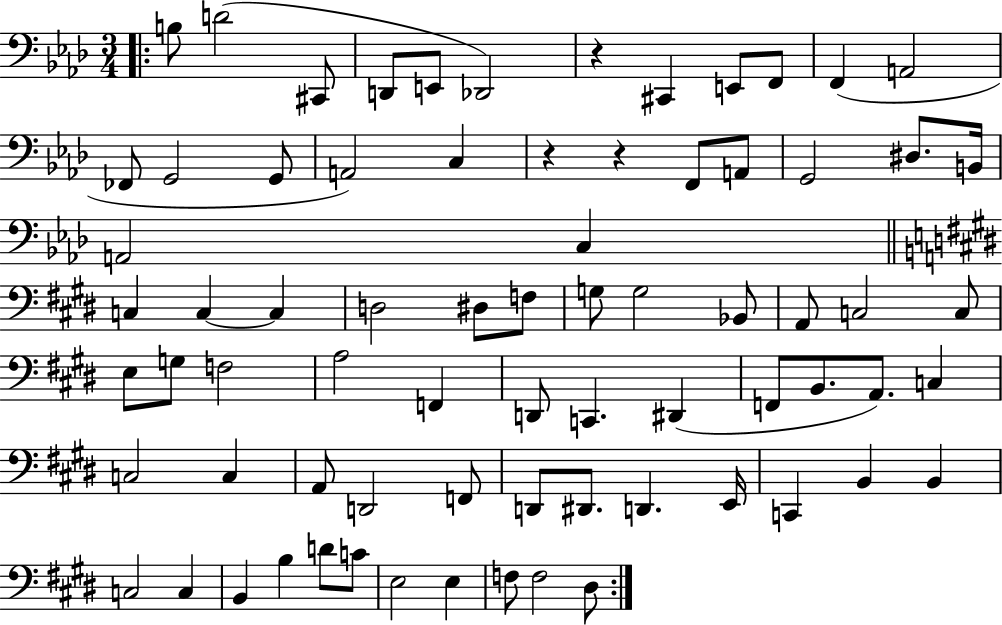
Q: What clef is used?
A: bass